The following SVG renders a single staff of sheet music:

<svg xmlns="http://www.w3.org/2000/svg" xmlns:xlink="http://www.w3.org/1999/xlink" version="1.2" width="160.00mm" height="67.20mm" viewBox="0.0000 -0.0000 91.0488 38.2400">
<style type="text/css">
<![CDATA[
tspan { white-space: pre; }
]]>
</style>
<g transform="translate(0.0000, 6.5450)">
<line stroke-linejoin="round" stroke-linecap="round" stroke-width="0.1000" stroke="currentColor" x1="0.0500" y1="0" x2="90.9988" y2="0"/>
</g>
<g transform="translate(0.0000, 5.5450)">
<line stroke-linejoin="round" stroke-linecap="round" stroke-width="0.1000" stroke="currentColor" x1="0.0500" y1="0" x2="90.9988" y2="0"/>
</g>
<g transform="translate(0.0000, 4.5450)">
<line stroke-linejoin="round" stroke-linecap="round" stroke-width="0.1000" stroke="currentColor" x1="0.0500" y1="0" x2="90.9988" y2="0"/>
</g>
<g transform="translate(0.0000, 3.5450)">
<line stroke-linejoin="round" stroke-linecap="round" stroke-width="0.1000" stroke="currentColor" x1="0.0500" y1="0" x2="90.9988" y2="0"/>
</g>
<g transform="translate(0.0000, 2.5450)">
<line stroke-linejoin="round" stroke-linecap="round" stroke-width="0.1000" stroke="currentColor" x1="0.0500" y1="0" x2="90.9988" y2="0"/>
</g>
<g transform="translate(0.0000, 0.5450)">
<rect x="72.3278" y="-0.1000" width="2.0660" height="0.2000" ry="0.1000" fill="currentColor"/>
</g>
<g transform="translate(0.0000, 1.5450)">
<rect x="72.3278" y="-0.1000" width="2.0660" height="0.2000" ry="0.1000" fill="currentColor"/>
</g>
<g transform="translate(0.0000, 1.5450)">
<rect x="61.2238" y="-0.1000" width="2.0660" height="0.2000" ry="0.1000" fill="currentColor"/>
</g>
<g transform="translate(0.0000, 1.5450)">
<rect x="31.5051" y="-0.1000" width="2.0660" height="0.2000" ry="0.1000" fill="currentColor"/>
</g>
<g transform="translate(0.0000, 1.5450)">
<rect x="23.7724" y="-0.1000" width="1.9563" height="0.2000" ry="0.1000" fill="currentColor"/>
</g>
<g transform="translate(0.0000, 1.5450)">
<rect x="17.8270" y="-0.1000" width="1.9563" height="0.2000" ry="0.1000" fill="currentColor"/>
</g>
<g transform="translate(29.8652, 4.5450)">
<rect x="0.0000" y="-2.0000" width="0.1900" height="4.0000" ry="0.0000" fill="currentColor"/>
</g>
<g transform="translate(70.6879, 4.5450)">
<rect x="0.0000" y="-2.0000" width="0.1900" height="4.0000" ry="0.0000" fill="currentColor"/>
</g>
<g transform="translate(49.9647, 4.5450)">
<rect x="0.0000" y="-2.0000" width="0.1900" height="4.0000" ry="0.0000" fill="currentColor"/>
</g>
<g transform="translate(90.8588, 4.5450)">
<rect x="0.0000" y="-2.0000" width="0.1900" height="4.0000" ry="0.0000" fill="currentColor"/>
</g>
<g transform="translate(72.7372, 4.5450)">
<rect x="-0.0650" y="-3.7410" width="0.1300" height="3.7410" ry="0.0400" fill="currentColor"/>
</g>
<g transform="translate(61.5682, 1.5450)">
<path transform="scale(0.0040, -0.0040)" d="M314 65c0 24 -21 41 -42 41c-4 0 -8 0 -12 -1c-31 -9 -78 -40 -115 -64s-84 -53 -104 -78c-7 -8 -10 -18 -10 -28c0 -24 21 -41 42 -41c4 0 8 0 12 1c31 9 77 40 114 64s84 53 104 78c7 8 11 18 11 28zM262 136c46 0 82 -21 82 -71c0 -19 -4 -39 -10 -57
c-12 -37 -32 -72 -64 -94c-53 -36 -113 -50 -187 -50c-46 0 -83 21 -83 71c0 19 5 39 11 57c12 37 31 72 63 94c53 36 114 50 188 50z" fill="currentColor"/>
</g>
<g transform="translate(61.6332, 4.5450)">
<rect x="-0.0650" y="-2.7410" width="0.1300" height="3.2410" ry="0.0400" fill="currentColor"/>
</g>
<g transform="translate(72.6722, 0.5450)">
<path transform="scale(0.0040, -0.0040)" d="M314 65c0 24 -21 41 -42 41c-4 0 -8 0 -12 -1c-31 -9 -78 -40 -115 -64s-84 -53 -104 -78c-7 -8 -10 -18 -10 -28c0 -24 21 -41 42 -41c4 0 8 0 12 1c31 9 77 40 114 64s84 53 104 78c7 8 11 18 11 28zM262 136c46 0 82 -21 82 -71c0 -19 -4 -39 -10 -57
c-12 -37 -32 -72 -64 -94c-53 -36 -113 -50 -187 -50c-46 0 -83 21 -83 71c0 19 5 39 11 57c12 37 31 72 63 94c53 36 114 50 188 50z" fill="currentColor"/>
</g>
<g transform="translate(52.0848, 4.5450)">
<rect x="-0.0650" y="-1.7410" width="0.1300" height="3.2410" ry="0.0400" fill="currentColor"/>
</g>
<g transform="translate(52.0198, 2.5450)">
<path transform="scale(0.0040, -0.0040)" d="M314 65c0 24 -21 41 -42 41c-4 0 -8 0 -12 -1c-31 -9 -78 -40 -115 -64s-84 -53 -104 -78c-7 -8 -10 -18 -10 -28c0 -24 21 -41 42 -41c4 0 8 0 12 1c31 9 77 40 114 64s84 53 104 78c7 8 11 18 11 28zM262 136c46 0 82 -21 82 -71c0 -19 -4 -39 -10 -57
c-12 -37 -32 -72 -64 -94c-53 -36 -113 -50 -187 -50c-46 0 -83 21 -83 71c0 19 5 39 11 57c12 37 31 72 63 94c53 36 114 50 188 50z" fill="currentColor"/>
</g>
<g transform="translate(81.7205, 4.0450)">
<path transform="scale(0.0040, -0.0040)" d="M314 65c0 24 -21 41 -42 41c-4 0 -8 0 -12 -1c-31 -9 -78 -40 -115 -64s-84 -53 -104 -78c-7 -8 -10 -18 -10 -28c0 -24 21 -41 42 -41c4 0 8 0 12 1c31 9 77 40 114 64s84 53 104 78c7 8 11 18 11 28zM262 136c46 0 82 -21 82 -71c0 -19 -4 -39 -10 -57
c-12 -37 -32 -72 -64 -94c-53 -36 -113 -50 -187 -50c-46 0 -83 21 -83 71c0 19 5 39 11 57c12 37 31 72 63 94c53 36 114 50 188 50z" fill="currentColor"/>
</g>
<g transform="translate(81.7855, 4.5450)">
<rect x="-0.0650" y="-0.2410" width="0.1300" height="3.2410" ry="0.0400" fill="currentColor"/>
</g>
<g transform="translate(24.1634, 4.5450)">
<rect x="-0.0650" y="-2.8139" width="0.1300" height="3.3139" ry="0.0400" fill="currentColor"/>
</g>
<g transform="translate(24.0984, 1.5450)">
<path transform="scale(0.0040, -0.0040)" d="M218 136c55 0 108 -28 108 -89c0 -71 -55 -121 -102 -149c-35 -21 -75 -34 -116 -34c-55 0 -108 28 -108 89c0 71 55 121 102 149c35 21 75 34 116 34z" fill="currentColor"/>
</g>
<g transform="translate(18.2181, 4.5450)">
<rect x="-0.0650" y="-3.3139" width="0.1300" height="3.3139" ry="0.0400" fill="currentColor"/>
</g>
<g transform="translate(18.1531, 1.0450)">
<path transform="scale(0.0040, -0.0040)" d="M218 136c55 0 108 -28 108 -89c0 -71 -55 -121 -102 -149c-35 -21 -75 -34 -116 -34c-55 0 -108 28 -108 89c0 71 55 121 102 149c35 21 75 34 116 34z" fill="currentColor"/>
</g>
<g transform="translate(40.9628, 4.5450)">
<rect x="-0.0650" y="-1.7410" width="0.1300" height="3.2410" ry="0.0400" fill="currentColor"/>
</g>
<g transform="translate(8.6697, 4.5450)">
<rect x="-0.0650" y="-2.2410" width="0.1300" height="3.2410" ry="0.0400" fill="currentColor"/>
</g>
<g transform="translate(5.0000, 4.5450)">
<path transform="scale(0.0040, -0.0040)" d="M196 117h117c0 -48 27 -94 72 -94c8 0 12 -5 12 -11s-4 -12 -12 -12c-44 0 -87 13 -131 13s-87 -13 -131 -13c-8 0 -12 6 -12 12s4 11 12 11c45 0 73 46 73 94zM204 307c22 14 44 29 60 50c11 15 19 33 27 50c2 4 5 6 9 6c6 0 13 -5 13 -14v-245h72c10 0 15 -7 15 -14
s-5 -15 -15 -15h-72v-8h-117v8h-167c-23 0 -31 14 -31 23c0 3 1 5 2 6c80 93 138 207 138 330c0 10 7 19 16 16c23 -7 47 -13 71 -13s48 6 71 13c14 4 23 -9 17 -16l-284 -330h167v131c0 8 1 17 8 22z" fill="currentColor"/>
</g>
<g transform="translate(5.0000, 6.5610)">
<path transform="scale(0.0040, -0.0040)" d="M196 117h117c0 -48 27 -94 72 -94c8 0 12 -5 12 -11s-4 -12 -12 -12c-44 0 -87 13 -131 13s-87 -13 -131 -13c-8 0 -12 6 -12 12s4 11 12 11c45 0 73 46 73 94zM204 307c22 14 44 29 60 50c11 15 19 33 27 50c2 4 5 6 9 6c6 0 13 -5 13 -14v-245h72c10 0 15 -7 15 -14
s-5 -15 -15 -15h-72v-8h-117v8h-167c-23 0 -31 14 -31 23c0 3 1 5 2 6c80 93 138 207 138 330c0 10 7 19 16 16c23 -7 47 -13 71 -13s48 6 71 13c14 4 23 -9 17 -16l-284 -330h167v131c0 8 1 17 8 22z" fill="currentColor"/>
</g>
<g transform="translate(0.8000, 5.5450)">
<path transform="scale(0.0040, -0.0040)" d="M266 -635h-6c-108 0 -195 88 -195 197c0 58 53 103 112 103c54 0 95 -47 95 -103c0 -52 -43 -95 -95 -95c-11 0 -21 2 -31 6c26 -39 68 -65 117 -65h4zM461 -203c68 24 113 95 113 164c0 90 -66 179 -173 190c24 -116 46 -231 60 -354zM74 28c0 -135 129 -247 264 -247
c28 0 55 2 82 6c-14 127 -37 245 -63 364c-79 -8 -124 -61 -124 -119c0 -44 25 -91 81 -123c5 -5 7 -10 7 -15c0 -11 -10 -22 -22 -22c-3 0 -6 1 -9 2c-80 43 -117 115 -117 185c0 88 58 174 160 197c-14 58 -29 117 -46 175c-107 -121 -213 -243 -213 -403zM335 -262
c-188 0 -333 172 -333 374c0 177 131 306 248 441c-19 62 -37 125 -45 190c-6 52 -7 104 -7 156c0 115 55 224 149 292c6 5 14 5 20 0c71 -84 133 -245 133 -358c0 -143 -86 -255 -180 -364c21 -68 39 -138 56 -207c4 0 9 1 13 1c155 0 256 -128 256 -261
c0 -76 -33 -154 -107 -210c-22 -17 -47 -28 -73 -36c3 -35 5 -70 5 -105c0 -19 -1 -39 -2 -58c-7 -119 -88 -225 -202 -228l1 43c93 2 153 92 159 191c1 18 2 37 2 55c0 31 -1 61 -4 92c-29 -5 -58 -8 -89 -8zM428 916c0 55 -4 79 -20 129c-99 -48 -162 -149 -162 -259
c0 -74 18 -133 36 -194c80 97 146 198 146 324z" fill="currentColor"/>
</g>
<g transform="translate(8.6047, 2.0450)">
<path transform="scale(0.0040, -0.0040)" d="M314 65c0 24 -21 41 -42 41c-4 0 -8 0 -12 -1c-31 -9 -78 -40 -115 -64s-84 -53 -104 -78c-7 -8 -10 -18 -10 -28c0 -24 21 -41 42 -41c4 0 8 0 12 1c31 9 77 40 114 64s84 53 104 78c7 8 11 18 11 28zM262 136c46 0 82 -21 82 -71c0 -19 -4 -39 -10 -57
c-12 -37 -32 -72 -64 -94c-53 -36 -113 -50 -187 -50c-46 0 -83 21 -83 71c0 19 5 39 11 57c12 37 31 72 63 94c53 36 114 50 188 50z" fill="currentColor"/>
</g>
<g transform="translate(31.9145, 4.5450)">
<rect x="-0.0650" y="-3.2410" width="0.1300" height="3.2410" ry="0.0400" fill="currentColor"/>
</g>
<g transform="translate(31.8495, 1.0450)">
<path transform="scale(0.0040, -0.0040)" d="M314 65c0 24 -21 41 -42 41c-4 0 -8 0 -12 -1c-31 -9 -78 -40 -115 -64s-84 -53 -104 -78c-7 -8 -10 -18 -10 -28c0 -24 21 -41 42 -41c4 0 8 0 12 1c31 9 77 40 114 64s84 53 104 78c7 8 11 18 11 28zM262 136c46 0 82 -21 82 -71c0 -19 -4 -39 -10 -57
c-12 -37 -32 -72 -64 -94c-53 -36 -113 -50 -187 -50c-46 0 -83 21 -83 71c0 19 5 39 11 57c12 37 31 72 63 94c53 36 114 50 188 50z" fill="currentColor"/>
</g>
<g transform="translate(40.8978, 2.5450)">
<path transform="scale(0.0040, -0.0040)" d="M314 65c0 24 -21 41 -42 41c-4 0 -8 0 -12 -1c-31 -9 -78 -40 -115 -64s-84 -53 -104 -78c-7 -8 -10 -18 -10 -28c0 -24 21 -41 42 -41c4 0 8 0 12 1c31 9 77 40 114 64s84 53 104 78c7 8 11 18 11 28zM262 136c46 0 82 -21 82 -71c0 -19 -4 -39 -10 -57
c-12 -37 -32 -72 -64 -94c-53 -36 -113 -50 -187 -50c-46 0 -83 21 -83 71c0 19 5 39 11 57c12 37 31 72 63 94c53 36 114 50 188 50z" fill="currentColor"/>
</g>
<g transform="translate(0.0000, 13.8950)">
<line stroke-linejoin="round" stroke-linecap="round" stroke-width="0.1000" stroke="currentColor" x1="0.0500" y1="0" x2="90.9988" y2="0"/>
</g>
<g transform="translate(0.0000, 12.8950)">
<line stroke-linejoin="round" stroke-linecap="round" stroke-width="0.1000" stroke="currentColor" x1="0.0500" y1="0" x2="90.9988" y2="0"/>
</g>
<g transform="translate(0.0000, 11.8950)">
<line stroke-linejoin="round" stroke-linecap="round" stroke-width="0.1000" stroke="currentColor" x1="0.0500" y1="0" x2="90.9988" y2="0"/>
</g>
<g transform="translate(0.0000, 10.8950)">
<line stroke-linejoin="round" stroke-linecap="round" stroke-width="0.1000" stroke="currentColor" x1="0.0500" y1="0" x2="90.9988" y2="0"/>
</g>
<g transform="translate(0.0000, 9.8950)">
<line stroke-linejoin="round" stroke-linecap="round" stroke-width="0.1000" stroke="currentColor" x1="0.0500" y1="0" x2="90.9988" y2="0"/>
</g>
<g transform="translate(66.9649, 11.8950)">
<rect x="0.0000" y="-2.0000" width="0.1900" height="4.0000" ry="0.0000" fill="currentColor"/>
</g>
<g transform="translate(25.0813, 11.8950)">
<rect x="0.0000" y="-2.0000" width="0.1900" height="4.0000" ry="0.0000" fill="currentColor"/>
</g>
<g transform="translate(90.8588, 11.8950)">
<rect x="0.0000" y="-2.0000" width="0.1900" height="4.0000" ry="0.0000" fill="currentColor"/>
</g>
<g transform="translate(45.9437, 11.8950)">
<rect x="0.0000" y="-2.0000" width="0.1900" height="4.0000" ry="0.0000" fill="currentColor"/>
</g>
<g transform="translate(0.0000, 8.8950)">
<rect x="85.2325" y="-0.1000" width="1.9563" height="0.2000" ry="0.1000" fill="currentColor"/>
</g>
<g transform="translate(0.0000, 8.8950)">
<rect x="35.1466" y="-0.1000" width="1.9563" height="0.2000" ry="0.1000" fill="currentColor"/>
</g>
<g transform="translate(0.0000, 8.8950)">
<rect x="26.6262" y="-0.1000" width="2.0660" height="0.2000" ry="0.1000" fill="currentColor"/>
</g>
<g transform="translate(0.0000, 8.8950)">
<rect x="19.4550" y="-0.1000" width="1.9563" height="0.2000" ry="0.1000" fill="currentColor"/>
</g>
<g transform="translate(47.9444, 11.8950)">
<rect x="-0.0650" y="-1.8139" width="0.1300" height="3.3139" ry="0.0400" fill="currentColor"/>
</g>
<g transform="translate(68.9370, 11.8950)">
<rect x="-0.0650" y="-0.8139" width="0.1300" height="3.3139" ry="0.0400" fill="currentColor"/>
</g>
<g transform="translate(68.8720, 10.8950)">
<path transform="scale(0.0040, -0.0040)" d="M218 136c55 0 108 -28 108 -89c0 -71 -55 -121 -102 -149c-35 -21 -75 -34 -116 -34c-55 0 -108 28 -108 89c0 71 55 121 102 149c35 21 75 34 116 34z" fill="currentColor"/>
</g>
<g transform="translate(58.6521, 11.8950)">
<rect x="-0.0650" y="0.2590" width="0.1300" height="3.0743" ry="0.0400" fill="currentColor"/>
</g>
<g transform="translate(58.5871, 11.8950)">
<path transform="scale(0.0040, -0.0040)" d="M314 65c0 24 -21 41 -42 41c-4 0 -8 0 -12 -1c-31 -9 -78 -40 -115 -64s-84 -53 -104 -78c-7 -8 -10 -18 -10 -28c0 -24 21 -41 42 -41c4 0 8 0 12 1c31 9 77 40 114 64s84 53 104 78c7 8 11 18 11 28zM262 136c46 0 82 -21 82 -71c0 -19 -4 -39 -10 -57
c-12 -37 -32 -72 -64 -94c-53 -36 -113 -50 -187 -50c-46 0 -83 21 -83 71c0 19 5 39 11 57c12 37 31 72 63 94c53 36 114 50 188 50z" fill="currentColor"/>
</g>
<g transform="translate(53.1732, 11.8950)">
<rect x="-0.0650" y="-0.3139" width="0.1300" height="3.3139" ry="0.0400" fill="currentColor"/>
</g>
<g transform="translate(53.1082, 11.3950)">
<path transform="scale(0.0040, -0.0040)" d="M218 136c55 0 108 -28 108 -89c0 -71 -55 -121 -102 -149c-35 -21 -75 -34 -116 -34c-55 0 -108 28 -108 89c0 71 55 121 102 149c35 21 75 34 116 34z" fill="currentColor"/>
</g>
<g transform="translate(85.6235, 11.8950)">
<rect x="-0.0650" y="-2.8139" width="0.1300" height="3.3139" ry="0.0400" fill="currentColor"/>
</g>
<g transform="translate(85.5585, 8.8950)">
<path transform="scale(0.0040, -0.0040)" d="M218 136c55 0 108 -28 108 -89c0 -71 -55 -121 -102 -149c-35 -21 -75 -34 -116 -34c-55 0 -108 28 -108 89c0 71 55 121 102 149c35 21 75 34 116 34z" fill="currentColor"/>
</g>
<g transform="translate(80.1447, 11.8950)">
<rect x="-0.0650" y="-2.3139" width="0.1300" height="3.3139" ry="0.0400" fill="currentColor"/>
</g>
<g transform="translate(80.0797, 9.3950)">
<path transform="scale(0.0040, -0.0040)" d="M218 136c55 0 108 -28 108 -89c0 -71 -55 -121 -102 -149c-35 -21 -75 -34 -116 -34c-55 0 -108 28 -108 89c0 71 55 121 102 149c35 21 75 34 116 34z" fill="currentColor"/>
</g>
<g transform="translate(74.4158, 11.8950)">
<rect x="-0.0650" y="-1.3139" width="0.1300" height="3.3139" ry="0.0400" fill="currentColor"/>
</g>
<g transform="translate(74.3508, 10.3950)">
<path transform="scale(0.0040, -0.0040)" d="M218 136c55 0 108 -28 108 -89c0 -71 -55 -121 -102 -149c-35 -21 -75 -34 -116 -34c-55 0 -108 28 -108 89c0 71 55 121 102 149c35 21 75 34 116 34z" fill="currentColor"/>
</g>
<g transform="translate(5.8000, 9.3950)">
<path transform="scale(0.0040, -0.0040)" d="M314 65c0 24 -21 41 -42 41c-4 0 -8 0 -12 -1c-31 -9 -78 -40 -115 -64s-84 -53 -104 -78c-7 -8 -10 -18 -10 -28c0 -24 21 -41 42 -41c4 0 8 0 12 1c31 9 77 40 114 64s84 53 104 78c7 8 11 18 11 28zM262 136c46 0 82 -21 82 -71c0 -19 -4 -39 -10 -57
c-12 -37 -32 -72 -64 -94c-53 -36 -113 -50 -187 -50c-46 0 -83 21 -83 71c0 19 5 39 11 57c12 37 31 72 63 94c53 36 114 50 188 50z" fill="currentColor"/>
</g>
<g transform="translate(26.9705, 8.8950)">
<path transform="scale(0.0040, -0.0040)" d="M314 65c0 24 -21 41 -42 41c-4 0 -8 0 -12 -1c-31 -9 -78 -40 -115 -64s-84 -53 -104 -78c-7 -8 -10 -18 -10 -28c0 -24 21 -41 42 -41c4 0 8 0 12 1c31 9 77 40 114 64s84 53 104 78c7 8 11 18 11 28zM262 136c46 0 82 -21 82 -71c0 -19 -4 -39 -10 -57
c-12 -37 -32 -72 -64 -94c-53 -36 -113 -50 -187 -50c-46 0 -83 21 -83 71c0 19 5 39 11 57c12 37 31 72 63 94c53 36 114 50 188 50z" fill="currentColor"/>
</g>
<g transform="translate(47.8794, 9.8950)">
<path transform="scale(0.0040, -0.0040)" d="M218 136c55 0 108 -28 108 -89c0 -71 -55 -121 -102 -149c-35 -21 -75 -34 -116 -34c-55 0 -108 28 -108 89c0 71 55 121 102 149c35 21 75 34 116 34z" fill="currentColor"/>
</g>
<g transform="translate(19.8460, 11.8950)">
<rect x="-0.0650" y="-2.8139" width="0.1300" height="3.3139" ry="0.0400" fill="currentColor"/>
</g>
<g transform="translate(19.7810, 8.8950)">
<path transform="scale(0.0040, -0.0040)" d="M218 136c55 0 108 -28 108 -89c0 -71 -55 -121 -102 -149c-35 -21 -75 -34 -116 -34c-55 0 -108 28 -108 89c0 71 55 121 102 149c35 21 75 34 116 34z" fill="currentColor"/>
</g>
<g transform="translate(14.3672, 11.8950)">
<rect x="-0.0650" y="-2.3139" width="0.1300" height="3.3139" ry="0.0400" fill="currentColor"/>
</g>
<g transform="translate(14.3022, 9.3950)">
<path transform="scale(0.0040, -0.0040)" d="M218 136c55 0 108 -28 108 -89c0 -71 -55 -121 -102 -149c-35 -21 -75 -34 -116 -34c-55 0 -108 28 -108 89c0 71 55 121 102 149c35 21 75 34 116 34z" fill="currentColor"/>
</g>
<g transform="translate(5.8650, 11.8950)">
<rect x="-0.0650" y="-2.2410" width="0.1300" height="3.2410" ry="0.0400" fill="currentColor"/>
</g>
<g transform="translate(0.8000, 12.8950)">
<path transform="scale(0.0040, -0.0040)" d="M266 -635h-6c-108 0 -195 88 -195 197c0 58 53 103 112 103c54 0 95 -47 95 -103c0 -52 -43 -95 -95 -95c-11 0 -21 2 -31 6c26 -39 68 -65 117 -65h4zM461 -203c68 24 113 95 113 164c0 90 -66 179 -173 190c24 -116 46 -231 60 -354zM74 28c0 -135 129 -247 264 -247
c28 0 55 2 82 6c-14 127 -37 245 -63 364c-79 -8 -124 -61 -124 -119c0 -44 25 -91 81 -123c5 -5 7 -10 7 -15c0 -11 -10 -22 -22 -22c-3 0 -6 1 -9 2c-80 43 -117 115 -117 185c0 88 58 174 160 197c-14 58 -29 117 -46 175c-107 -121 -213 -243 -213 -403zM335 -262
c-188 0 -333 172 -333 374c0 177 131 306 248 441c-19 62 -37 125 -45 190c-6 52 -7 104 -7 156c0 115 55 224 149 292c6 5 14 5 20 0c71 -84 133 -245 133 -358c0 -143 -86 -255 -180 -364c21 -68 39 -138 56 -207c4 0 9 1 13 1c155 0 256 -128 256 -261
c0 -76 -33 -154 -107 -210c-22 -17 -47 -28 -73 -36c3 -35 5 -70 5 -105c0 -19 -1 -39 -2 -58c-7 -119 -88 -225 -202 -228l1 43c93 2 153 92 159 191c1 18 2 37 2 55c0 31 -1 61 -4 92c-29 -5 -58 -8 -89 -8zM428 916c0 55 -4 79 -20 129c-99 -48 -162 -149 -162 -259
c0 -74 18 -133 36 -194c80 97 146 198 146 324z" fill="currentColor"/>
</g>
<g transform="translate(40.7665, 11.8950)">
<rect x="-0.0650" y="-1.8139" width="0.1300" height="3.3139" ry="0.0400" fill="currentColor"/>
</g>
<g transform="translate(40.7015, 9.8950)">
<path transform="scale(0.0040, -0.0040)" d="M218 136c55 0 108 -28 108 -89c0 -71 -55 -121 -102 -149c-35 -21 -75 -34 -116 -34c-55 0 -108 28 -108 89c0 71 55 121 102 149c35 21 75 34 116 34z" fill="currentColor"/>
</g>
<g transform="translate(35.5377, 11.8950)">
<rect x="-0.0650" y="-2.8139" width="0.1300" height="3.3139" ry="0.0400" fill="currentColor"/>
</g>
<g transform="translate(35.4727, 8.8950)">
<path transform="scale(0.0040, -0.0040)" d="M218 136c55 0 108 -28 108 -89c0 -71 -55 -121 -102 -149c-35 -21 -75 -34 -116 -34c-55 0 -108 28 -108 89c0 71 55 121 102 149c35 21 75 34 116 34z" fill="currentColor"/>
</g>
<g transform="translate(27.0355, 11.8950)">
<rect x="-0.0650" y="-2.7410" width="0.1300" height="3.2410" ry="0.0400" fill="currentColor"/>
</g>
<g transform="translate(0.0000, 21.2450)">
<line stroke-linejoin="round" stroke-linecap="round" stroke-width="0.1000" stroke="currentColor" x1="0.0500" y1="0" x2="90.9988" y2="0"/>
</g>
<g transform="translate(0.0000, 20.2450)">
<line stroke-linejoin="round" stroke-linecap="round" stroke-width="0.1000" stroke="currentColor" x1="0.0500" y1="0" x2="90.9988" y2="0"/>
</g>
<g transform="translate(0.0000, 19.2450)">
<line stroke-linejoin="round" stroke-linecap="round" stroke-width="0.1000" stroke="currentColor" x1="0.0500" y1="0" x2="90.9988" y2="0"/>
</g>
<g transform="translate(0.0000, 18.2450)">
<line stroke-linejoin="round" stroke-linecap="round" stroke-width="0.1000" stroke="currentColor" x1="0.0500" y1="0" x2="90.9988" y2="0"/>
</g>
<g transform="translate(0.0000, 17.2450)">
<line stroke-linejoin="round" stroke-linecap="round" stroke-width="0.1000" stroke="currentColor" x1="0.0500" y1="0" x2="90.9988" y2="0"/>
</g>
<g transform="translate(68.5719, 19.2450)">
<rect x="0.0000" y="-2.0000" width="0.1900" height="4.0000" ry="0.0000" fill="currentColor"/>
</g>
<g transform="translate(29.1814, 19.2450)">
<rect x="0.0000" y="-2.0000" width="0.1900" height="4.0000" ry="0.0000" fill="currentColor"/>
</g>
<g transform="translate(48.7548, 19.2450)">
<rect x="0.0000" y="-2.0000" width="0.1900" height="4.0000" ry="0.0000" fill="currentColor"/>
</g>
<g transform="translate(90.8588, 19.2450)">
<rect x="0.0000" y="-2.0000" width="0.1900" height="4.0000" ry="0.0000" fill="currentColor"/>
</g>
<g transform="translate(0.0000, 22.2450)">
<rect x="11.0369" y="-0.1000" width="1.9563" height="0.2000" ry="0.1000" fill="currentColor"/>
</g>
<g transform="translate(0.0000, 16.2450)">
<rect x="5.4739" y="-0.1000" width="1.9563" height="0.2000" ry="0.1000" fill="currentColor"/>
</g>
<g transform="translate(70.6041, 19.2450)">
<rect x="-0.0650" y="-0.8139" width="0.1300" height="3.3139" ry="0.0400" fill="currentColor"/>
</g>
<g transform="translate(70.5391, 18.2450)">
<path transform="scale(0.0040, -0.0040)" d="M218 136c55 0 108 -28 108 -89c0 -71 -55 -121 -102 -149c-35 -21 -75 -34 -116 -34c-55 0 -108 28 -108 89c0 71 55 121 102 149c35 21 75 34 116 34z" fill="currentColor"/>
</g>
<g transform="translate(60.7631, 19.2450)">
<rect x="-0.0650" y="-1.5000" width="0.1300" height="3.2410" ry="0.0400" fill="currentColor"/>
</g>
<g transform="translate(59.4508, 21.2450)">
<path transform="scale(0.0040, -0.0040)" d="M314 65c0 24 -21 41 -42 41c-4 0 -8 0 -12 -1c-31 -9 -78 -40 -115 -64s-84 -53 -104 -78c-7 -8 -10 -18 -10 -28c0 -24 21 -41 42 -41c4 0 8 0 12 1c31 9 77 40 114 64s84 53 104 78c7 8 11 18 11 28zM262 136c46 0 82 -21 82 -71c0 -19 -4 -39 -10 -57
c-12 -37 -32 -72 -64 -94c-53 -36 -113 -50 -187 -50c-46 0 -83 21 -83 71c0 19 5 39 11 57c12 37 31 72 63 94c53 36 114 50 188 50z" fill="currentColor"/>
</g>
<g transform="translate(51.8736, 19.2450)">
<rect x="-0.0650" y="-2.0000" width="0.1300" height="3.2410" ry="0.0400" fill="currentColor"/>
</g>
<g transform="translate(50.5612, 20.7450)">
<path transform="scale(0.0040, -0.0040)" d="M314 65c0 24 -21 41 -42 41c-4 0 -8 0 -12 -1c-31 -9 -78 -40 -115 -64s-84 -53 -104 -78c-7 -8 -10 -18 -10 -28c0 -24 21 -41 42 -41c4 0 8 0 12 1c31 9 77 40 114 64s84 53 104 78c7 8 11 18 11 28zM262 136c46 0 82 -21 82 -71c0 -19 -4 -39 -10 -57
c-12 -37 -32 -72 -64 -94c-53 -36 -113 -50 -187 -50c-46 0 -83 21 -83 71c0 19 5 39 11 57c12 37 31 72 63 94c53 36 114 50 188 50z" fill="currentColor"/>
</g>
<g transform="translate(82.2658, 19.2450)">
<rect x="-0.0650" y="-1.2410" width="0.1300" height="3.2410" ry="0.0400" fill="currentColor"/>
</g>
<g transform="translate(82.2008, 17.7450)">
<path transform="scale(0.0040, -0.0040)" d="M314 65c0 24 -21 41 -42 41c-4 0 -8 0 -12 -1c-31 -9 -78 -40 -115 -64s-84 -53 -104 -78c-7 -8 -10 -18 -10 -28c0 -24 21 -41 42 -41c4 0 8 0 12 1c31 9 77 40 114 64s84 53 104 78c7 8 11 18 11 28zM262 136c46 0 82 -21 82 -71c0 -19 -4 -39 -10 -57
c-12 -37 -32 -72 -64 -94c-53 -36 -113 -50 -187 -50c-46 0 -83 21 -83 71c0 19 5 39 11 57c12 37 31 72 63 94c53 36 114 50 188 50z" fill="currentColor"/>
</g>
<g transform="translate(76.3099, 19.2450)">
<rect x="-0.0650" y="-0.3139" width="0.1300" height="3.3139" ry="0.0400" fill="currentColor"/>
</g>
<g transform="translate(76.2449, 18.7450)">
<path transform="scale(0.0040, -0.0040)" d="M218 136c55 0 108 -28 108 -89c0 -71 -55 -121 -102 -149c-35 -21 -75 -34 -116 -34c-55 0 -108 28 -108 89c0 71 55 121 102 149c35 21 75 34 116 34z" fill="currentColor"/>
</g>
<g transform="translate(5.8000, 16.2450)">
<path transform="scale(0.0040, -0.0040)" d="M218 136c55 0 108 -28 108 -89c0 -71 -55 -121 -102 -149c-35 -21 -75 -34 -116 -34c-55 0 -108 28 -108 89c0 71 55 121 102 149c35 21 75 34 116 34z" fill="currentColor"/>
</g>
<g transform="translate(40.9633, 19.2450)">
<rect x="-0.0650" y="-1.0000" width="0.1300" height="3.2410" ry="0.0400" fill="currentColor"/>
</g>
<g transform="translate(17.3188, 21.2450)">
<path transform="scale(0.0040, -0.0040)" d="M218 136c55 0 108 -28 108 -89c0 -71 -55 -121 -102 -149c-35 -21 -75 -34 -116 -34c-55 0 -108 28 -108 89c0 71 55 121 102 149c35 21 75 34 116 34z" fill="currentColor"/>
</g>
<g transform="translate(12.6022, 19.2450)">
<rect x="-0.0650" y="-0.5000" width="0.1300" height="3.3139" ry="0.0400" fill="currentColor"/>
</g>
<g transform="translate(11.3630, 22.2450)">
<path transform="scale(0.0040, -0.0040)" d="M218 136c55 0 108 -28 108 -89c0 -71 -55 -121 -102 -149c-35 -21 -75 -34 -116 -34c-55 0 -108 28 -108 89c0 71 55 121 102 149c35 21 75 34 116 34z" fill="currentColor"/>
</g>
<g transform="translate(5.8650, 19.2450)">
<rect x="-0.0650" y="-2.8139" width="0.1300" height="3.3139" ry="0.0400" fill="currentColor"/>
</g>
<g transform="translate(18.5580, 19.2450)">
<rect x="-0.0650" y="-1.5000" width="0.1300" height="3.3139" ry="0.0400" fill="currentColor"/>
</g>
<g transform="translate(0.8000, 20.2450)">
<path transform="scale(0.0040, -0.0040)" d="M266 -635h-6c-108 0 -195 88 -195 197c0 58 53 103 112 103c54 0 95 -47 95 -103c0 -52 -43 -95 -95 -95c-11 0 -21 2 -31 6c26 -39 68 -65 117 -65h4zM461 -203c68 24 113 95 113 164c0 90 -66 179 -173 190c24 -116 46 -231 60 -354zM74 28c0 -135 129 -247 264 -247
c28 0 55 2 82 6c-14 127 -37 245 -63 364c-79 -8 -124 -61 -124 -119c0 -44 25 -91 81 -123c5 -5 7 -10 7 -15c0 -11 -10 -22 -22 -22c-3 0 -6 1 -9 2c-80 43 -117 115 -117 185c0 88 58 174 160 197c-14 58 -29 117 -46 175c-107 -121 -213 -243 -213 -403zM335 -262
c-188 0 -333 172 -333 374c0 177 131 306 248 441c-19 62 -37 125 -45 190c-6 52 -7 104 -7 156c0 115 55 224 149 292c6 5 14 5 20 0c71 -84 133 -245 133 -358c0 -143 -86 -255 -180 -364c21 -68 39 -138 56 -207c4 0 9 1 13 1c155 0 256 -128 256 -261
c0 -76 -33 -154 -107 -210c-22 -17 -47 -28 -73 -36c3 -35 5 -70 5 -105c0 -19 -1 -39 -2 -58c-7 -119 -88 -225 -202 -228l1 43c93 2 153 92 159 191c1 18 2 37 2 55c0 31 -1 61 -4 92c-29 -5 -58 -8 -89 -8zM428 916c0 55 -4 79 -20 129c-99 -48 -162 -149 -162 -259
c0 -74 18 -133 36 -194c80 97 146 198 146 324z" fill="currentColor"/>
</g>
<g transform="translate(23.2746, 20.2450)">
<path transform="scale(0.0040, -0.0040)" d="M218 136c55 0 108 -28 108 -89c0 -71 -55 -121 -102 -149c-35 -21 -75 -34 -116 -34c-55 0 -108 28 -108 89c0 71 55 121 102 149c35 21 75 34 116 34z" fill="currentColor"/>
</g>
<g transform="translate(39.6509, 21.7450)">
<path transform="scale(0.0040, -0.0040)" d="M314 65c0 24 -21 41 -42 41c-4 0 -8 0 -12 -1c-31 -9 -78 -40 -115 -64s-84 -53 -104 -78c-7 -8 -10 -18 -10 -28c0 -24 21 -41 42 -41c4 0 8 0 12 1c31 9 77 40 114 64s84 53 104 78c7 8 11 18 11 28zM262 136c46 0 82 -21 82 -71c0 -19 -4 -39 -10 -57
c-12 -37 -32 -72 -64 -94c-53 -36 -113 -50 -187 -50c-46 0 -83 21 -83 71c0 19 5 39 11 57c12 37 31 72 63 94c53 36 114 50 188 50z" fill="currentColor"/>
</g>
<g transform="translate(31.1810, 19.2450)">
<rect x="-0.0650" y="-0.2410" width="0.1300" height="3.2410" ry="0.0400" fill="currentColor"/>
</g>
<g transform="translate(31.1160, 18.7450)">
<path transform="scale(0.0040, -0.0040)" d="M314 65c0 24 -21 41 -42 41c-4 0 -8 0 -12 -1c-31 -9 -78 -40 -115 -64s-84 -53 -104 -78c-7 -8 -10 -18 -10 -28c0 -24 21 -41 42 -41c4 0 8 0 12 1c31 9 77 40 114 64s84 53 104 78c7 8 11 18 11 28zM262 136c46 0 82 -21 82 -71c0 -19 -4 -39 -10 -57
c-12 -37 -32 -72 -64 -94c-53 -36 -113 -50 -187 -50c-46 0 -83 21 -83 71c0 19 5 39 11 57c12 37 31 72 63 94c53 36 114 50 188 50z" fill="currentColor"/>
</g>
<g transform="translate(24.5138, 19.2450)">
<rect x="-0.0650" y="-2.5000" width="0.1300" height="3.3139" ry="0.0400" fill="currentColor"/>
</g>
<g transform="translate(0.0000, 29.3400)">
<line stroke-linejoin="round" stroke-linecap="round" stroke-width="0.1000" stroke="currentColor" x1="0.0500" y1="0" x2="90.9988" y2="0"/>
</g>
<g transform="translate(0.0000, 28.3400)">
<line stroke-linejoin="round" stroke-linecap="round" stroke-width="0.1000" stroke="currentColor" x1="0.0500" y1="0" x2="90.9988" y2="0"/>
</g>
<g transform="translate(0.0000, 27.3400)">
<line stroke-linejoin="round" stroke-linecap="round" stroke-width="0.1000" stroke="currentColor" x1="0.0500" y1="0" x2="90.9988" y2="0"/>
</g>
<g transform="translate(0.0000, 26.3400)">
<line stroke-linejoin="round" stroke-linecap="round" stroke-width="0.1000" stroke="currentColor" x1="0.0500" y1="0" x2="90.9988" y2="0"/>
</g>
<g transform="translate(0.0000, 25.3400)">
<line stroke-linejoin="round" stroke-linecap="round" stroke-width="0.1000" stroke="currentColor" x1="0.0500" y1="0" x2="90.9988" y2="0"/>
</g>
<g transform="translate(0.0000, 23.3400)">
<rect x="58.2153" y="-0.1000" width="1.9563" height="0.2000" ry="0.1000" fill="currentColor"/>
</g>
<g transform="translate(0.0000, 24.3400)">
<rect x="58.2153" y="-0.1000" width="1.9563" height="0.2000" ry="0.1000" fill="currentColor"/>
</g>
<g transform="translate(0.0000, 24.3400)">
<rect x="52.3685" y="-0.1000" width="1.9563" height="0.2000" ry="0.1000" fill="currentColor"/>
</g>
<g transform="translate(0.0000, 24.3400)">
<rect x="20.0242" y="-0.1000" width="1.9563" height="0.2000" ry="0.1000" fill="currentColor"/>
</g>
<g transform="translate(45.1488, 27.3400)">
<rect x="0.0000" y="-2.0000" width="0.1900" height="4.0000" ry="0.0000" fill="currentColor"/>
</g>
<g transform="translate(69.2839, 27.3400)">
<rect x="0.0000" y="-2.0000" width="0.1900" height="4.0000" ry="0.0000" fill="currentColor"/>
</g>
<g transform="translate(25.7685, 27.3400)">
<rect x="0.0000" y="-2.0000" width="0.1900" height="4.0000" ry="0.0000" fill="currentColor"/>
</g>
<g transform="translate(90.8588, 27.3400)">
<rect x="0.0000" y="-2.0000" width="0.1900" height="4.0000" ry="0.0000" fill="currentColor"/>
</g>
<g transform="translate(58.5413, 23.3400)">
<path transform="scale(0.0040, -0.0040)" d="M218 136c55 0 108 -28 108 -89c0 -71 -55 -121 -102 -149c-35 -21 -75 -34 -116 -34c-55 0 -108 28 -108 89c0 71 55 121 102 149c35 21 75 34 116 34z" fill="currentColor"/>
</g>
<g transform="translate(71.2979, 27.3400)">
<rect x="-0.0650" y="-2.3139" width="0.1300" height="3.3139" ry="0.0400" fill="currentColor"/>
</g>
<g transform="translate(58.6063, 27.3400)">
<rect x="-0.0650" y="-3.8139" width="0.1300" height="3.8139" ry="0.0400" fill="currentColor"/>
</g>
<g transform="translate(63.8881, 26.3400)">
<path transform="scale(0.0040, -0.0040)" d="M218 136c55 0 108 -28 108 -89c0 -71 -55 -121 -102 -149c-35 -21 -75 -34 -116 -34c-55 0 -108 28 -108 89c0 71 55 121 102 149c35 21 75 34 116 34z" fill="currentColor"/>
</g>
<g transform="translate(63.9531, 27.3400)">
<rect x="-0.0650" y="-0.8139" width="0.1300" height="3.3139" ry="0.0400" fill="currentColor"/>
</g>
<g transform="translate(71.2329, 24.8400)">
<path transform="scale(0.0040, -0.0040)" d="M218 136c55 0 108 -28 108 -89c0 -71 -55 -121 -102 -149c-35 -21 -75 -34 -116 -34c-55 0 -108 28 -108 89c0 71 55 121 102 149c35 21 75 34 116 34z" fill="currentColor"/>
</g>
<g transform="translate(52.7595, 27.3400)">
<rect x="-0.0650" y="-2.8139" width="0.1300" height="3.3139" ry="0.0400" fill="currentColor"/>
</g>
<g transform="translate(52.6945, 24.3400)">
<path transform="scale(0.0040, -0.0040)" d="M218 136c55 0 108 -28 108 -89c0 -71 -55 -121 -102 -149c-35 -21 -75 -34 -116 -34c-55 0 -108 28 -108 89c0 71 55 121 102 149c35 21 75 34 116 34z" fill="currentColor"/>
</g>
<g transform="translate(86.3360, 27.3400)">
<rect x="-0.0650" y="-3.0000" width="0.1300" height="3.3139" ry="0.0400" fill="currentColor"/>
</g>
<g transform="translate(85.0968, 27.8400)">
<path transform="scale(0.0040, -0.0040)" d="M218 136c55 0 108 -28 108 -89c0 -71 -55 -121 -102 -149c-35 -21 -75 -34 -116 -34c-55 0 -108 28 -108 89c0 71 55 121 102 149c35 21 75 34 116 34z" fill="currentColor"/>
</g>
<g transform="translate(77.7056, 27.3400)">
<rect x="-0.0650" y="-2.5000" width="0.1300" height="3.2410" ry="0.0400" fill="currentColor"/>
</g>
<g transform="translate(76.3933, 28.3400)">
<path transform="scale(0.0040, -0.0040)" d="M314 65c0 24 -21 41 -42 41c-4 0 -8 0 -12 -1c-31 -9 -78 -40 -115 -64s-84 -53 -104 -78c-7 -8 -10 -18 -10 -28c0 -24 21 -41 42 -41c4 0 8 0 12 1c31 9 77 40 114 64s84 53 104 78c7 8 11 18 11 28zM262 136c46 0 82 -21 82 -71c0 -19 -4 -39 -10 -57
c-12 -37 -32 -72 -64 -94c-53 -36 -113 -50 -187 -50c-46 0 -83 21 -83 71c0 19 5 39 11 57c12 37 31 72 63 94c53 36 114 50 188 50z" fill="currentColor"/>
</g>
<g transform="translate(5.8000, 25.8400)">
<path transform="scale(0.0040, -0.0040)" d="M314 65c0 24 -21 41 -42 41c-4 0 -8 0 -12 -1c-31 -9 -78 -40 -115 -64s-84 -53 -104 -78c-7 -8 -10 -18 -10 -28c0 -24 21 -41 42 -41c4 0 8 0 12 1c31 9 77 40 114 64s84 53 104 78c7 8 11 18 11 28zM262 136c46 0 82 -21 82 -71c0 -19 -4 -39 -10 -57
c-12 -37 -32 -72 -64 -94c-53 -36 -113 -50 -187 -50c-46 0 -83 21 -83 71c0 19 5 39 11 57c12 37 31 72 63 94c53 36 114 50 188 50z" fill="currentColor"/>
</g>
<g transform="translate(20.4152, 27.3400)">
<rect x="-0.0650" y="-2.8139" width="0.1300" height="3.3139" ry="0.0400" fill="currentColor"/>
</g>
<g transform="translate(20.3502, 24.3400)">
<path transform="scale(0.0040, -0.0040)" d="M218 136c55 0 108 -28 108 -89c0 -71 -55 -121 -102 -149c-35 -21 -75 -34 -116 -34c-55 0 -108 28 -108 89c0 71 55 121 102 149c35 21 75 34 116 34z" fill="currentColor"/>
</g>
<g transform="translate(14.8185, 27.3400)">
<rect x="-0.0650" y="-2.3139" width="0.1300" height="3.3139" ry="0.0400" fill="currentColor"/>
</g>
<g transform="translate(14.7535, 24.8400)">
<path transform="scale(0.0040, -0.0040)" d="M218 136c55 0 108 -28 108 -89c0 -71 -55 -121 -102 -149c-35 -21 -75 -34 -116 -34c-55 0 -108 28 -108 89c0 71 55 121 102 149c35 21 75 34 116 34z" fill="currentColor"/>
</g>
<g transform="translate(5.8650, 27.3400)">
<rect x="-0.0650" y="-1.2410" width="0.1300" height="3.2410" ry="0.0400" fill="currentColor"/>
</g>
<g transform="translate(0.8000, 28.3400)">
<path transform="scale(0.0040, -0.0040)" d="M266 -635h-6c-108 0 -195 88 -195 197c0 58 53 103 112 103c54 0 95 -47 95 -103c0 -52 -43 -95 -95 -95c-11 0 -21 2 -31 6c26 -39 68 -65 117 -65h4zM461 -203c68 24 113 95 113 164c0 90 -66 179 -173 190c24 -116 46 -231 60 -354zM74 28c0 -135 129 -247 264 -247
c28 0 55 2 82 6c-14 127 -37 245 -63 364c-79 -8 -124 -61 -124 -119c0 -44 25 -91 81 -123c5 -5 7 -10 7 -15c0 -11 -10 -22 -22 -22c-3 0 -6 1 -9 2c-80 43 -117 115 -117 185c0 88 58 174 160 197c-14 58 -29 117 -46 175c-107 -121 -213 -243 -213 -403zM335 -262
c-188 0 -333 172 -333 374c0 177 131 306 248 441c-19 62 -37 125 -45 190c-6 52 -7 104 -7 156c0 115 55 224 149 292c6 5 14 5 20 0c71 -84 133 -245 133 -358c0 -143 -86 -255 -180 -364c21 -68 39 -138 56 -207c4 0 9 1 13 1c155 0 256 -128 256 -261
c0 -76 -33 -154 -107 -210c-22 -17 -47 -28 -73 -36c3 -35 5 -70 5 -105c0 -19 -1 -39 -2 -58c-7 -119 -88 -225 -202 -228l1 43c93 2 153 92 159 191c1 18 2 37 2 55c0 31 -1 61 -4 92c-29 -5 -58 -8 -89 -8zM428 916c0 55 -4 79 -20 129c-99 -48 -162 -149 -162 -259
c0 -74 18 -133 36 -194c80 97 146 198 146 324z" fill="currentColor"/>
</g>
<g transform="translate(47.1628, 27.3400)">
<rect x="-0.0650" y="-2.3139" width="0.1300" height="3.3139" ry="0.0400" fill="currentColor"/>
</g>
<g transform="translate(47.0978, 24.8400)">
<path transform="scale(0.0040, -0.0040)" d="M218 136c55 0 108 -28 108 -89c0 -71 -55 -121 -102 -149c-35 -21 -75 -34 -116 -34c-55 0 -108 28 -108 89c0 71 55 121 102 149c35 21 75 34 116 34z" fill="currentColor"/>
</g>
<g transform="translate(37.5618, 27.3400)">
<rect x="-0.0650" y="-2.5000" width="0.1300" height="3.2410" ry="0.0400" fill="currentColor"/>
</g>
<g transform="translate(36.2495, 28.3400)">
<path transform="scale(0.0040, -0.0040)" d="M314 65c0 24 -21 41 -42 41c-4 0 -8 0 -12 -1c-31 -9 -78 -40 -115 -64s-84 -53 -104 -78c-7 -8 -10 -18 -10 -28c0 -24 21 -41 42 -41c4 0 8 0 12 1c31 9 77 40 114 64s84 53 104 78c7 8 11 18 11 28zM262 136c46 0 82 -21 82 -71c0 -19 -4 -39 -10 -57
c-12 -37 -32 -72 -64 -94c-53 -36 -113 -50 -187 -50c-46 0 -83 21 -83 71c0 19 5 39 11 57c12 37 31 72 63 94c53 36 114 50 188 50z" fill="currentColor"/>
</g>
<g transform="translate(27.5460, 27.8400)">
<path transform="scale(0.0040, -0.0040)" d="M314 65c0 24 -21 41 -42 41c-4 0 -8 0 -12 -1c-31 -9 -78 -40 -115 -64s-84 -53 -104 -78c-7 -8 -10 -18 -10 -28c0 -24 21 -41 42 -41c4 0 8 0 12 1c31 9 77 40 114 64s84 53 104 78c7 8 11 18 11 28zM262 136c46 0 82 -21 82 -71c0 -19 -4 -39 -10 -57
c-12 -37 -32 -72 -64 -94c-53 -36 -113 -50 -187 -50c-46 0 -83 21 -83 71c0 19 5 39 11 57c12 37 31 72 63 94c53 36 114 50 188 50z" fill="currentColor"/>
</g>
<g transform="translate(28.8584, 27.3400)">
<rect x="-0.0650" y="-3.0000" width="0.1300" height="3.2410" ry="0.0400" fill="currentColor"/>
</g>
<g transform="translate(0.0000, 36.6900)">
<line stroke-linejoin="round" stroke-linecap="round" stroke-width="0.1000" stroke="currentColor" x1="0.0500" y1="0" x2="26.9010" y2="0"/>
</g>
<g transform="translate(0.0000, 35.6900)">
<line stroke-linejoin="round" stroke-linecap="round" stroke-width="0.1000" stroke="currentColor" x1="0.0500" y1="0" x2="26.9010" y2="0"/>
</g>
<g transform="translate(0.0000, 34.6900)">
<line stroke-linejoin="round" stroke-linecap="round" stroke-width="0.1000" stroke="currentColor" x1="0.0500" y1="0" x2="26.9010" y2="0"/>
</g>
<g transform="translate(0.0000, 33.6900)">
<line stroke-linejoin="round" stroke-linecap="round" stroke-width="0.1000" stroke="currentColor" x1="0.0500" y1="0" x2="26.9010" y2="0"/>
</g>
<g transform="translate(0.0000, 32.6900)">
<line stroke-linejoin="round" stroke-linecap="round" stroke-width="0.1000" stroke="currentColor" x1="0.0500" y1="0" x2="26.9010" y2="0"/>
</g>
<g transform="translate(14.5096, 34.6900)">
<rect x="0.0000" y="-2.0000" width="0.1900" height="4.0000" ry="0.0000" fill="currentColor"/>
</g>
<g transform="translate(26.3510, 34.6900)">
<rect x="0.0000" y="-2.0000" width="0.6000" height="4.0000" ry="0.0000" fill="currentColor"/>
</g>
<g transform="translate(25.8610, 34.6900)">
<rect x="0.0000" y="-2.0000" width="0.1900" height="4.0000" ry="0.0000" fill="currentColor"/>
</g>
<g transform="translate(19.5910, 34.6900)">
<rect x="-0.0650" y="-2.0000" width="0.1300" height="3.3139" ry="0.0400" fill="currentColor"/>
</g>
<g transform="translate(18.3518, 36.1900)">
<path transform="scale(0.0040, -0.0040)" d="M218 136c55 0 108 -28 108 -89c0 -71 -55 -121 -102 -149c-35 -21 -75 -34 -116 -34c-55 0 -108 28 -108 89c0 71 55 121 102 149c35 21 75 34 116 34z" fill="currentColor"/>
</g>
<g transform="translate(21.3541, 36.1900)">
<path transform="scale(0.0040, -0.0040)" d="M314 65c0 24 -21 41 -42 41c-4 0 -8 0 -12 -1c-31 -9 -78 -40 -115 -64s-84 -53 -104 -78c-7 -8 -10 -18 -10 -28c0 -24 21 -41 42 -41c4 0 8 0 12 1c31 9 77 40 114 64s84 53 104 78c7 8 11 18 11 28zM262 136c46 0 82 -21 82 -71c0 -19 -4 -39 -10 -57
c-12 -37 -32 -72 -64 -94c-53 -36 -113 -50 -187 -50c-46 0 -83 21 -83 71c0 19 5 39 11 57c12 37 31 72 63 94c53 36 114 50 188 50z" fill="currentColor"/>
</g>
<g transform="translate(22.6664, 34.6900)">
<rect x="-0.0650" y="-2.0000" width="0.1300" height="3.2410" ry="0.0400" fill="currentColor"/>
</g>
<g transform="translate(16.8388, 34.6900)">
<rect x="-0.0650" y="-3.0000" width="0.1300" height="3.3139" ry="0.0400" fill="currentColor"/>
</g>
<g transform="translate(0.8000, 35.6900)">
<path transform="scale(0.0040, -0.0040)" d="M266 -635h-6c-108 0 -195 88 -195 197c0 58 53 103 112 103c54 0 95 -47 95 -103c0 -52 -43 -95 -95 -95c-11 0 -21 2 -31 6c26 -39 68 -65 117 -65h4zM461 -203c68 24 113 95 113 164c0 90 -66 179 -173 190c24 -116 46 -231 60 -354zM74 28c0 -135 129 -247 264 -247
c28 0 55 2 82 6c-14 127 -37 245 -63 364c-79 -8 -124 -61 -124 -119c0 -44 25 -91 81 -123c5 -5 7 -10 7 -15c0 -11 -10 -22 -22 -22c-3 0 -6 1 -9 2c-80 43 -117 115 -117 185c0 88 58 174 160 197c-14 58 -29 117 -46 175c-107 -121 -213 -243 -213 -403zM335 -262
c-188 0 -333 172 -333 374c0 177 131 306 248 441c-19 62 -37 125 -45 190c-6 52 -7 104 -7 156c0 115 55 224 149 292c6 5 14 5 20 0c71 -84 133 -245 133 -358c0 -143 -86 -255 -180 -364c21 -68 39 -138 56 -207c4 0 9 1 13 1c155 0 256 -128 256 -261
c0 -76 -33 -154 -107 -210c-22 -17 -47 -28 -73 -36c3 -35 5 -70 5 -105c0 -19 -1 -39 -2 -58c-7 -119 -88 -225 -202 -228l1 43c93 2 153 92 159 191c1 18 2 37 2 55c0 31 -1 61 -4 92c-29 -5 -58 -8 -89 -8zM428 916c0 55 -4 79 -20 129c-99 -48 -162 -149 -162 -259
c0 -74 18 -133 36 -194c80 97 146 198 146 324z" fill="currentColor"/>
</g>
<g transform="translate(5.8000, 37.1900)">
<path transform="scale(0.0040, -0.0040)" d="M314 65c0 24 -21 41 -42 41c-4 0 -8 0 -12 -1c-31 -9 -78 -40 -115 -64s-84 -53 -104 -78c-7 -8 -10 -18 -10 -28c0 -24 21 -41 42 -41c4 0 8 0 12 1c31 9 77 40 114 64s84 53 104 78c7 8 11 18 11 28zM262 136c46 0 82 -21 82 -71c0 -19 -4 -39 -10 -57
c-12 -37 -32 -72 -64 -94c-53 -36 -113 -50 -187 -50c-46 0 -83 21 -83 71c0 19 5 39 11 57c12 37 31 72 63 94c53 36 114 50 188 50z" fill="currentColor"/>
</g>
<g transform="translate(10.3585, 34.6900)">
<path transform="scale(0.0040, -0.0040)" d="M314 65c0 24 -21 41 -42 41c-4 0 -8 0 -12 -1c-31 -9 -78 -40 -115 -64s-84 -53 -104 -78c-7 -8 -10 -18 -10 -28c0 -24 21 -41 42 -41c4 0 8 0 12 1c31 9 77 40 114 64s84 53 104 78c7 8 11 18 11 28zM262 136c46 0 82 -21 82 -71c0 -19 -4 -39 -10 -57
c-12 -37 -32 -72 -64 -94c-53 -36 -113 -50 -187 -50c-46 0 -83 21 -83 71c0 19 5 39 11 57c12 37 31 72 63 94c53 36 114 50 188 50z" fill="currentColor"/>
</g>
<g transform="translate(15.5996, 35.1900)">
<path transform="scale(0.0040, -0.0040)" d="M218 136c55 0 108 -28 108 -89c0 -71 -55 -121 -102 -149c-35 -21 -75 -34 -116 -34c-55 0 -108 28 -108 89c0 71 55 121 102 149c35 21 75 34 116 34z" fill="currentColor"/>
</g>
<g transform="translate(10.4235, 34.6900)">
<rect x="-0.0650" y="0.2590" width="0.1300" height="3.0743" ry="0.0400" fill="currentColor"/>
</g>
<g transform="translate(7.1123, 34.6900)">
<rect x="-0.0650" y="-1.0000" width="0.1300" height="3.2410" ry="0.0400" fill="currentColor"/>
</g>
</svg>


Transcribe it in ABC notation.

X:1
T:
M:4/4
L:1/8
K:C
g4 b2 a2 | b4 f4 | f4 a4 | c'4 c4 |
g4 g2 a2 | a4 a2 f2 | f2 c2 B4 | d2 e2 g2 a2 |
a2 C2 E2 G2 | c4 D4 | F4 E4 | d2 c2 e4 |
e4 g2 a2 | A4 G4 | g2 a2 c'2 d2 | g2 G4 A2 |
D4 B4 | A2 F2 F4 |]